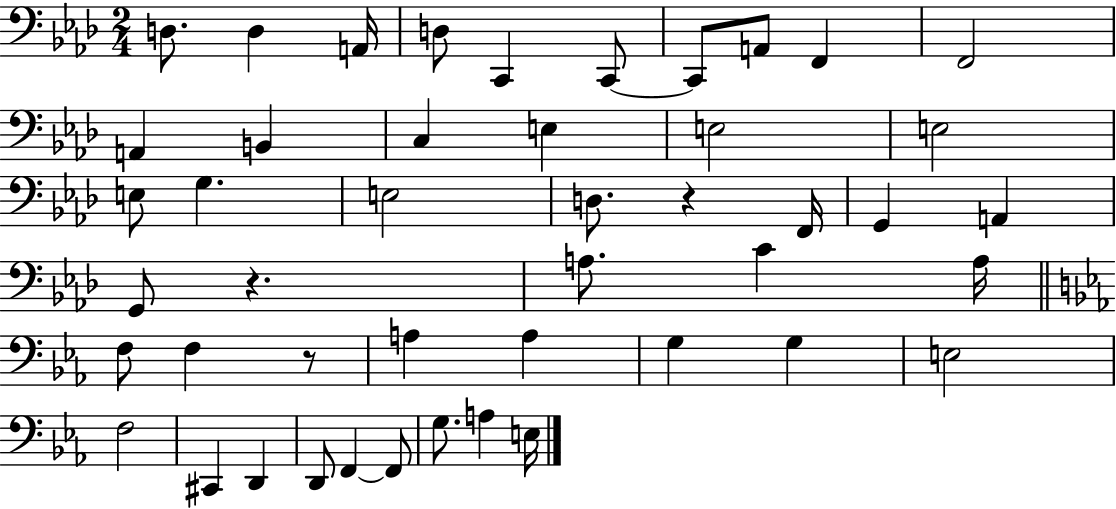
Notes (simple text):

D3/e. D3/q A2/s D3/e C2/q C2/e C2/e A2/e F2/q F2/h A2/q B2/q C3/q E3/q E3/h E3/h E3/e G3/q. E3/h D3/e. R/q F2/s G2/q A2/q G2/e R/q. A3/e. C4/q A3/s F3/e F3/q R/e A3/q A3/q G3/q G3/q E3/h F3/h C#2/q D2/q D2/e F2/q F2/e G3/e. A3/q E3/s